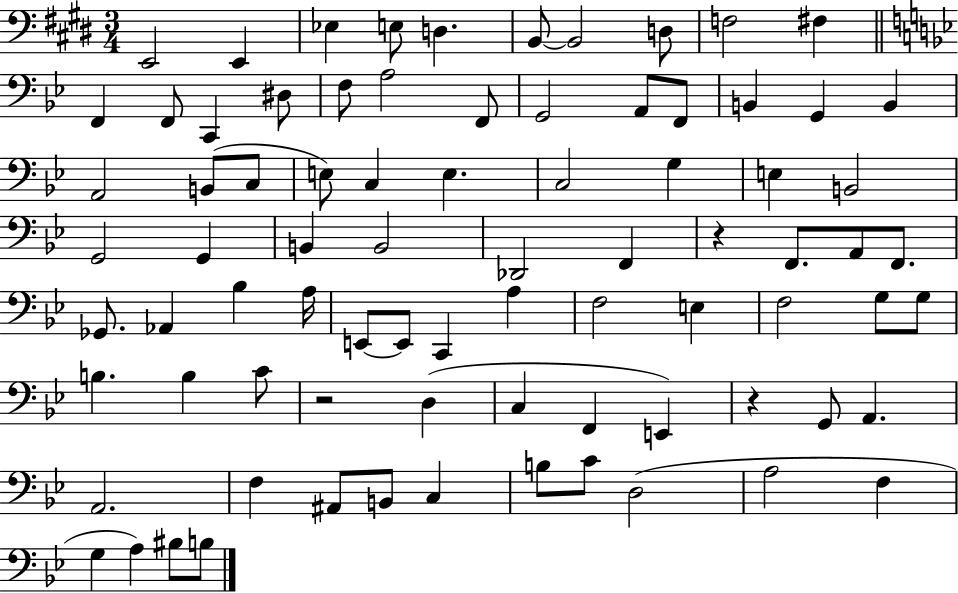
X:1
T:
M:3/4
L:1/8
K:E clef=bass
E,,4 E,,2 | _E,2 =E, =D,3 | B,,- B,,4 =D, | =F,4 ^F,2 ||
K:Gm clef=bass
F,,2 F,, C,,2 ^D, | F, A,4 F,, | G,,4 A,, F,, | =B,,2 G,,2 =B,,2 |
A,,4 (=B,, C, | =E,) C,2 =E,3 | C,4 G,2 | =E,2 =B,,4 |
G,,4 G,,2 | =B,,2 =B,,4 | _D,,4 F,,2 | z2 F,,3/2 A,, F,,3/2 |
_G,,3/2 _A,,2 B,2 =A,/2 | =E,,- =E,, C,,2 A,2 | F,4 =E,2 | F,4 G, G, |
=B,3 =B,2 C | z4 (D,2 | C,2 F,,2 =E,,2) | z2 G,, A,,3 |
A,,6 | F,2 ^A,, =B,, C,2 | =B, C (D,4 | A,4 F,2 |
G,2 A,2) ^B, =B, |]